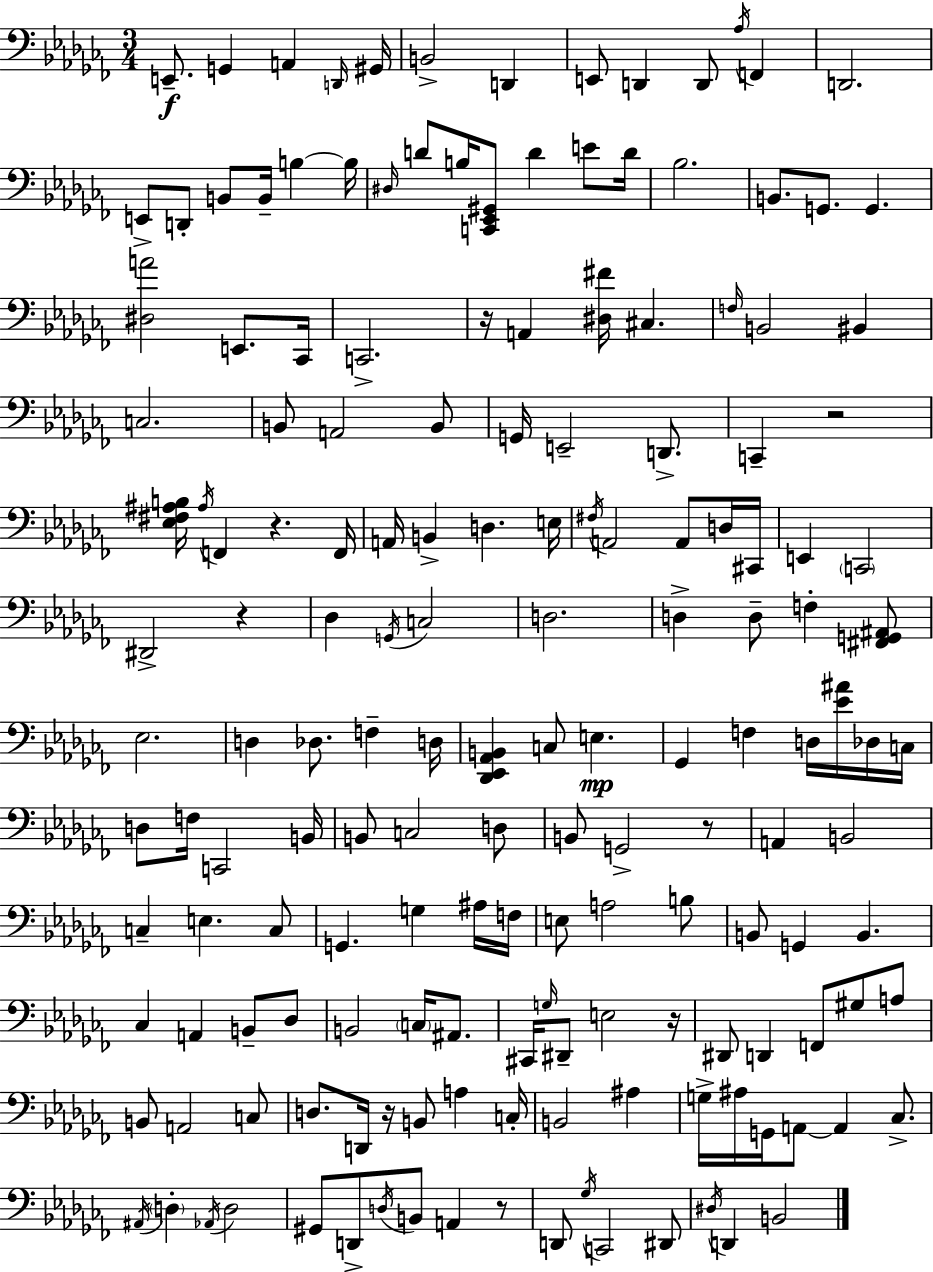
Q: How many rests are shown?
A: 8